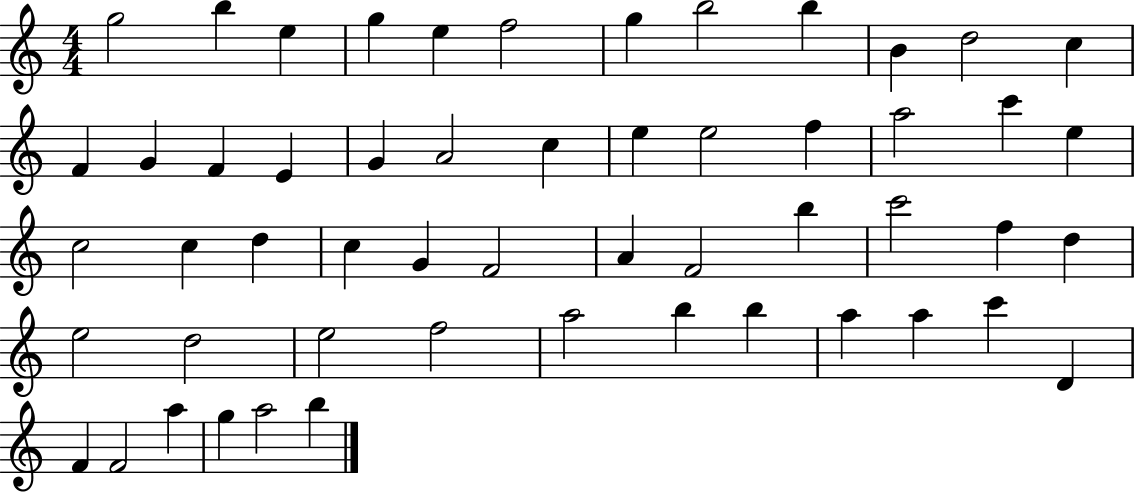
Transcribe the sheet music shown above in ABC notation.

X:1
T:
M:4/4
L:1/8
K:C
g4 b2 e2 | g2 e2 f4 | g2 b4 b2 | B2 d4 c2 |
F2 G2 F2 E2 | G2 A4 c2 | e2 e4 f2 | a4 c'2 e2 |
c4 c2 d2 | c2 G2 F4 | A2 F4 b2 | c'4 f2 d2 |
e4 d4 | e4 f4 | a4 b2 b2 | a2 a2 c'2 D2 |
F2 F4 a2 | g2 a4 b2 |]